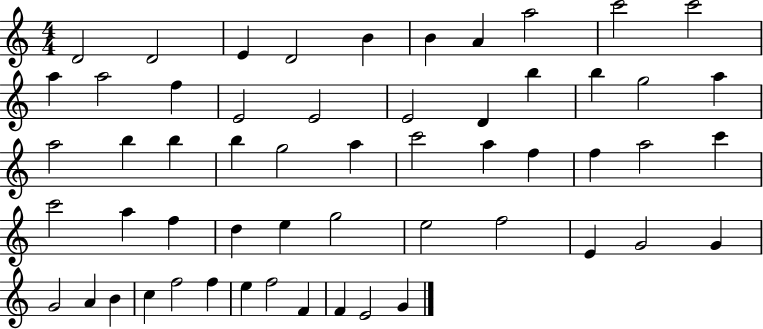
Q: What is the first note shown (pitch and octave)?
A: D4